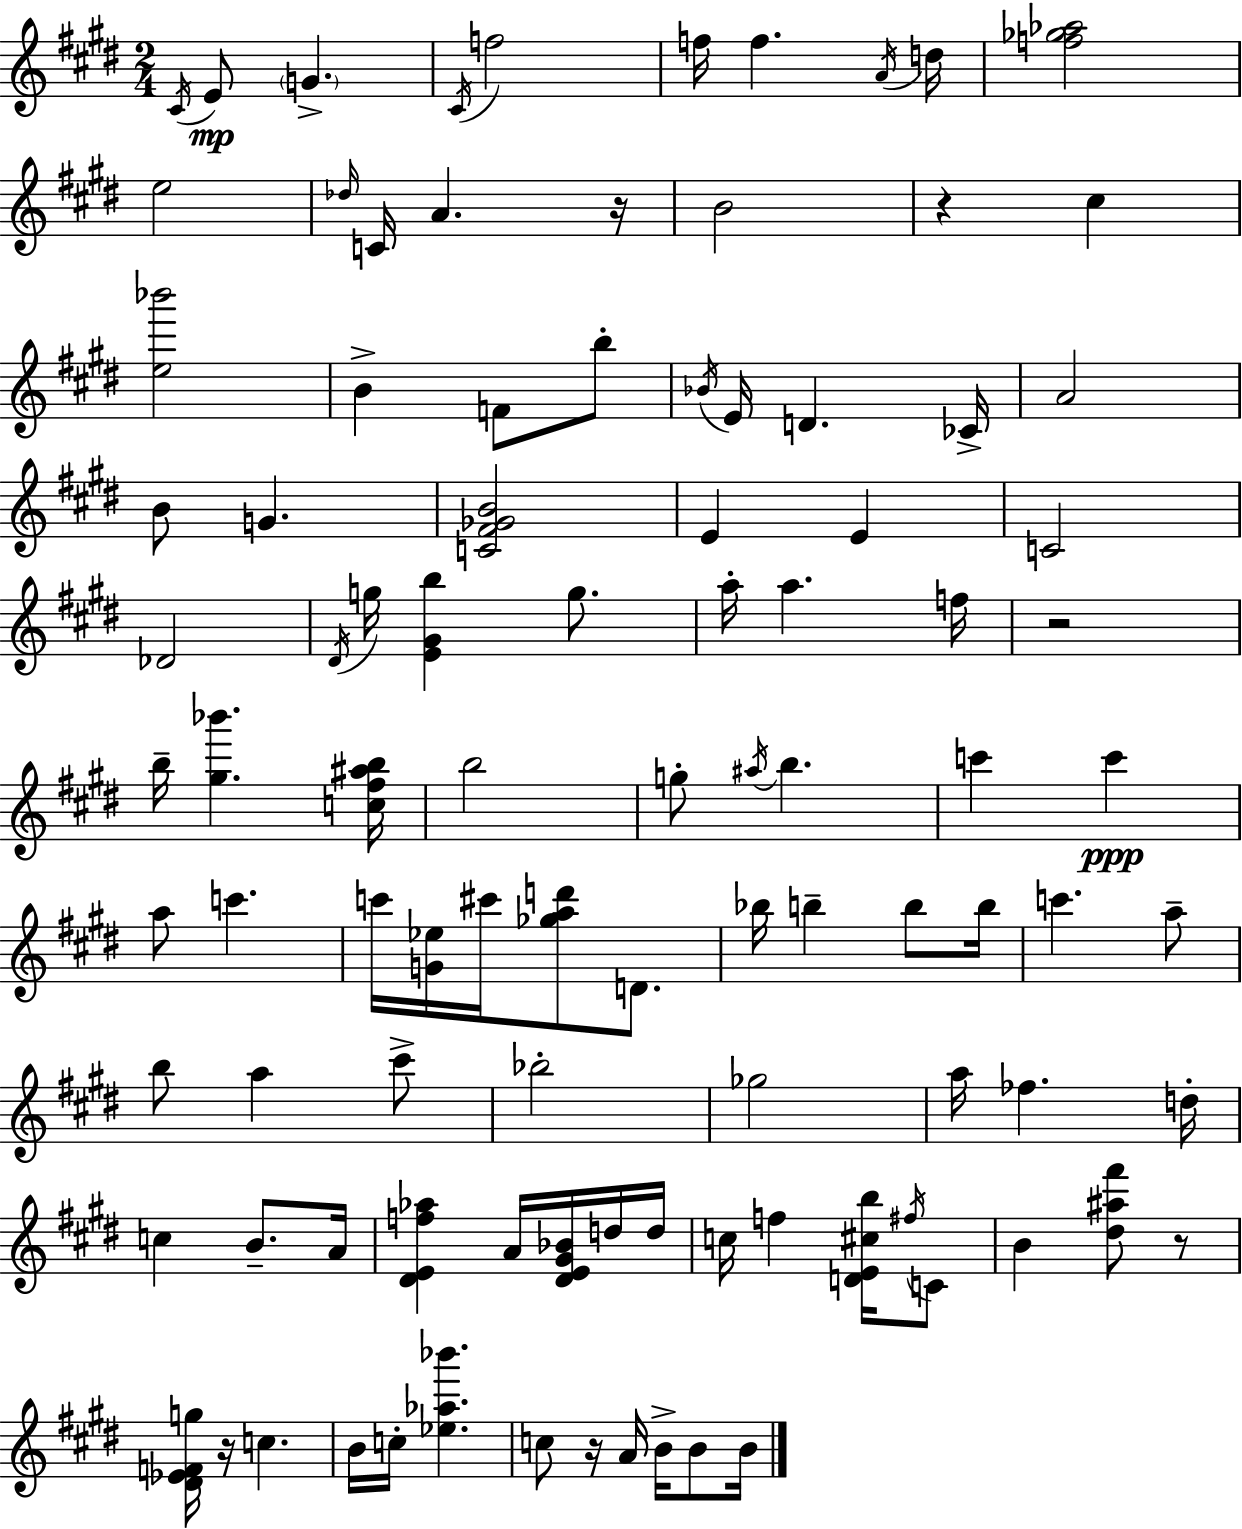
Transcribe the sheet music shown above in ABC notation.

X:1
T:
M:2/4
L:1/8
K:E
{/C/2} !mp!E !accent!=G3 | {/C/2} =f4 | =f/2 =f3 {/A/2} =d/2 | [=f_g_a]4 |
e4 | {_d/2} =C/2 A3 z/2 | B4 | z2 c2 |
[e_b']4 | !accent!B2 =F .b | {/_B/2} E/2 =D3 !accent!_C/2 | A4 |
B =G3 | [=CF_GB]4 | E2 E2 | =C4 |
_D4 | {/D/2} =g/2 [E^Gb]2 =g3/2 | .a/2 a3 =f/2 | z4 |
!tenuto!b/2 [g_b']3 [=cf^a=b]/2 | b4 | .=g {/^a/2} b3 | =c'2 !ppp!=c'2 |
a =c'3 | =c'/2 [=G_e]/2 ^c'/2 [_ga=d'] =D3/2 | _b/2 !tenuto!=b2 =b =b/2 | =c'3 !tenuto!a |
b a2 !accent!c' | ._b4 | _g4 | a/2 _f3 .=d/2 |
=c2 !tenuto!B3/2 A/2 | [DE=f_a]2 =A/2 [DEG_B]/2 =d/2 =d/2 | =c/2 =f2 [=DE^cb]/2 {/^f/2} =C | B2 [d^af'] z |
[D_E=F=g]/2 z/2 =c3 | B/2 .=c/2 [_e_a_b']3 | =c z/2 A/2 !accent!B/2 B B/2 |]